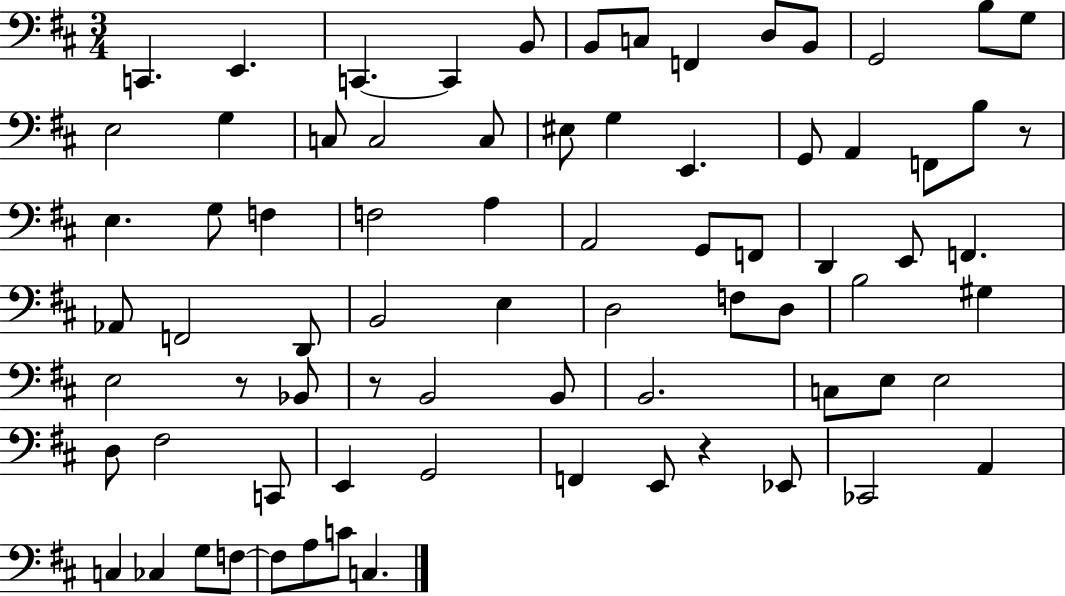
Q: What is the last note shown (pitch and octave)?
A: C3